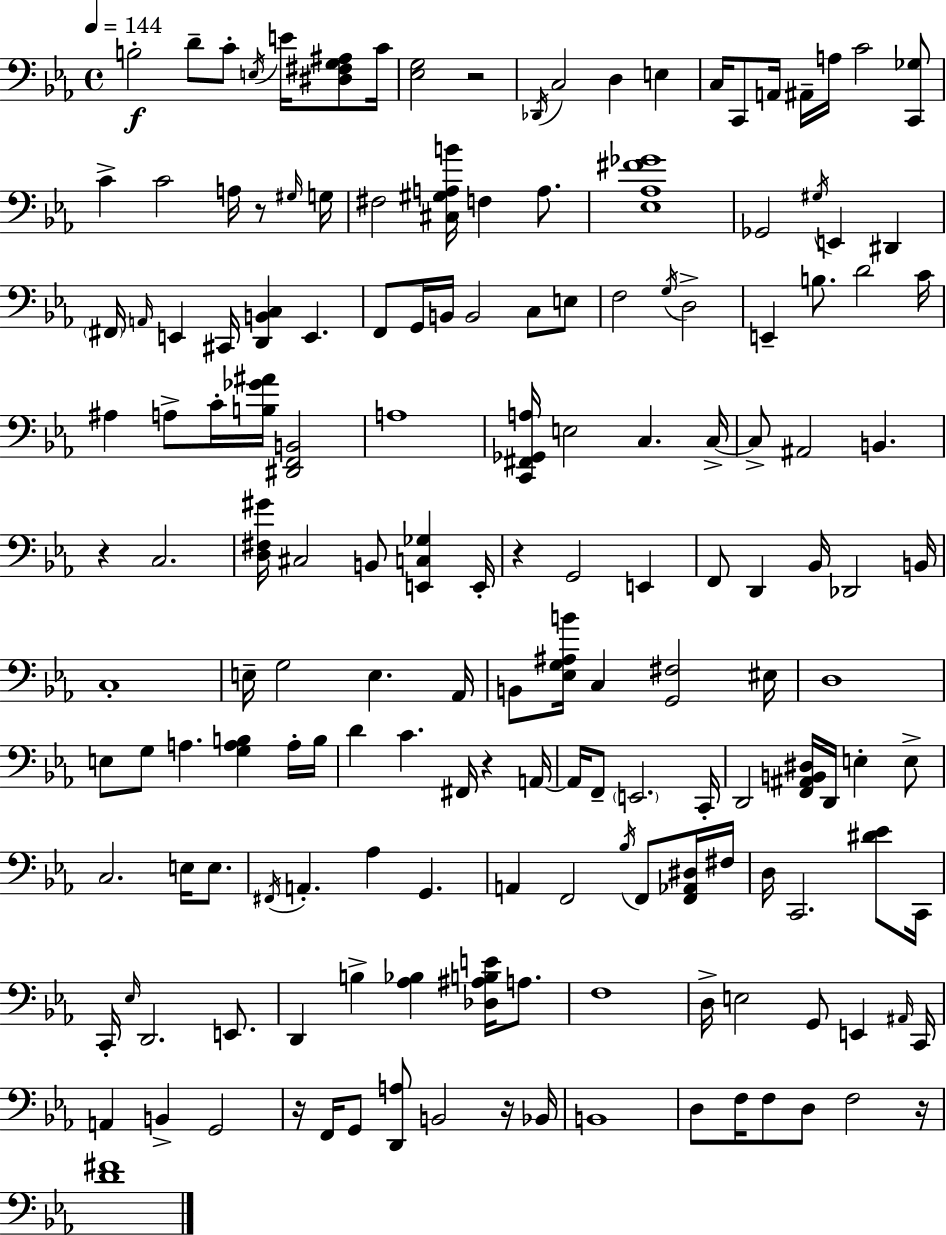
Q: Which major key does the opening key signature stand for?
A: Eb major